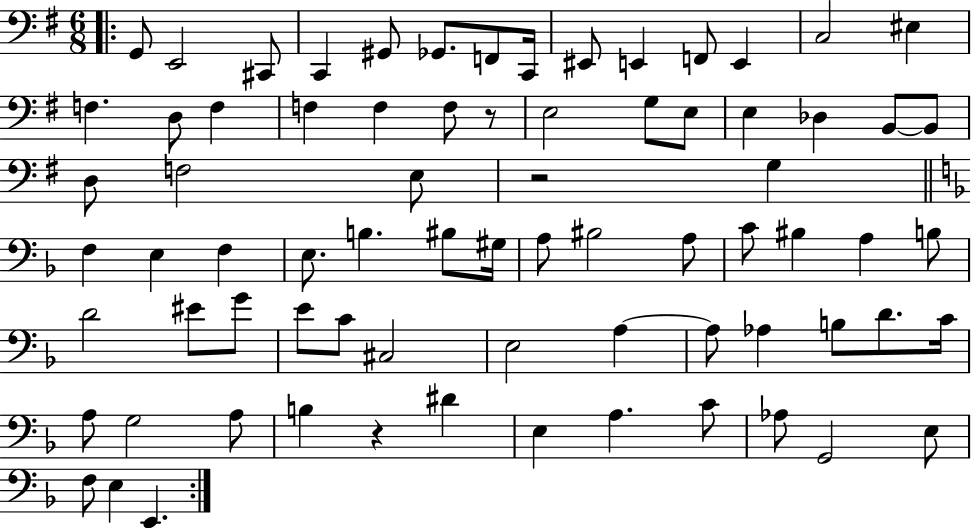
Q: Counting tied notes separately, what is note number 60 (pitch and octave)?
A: G3